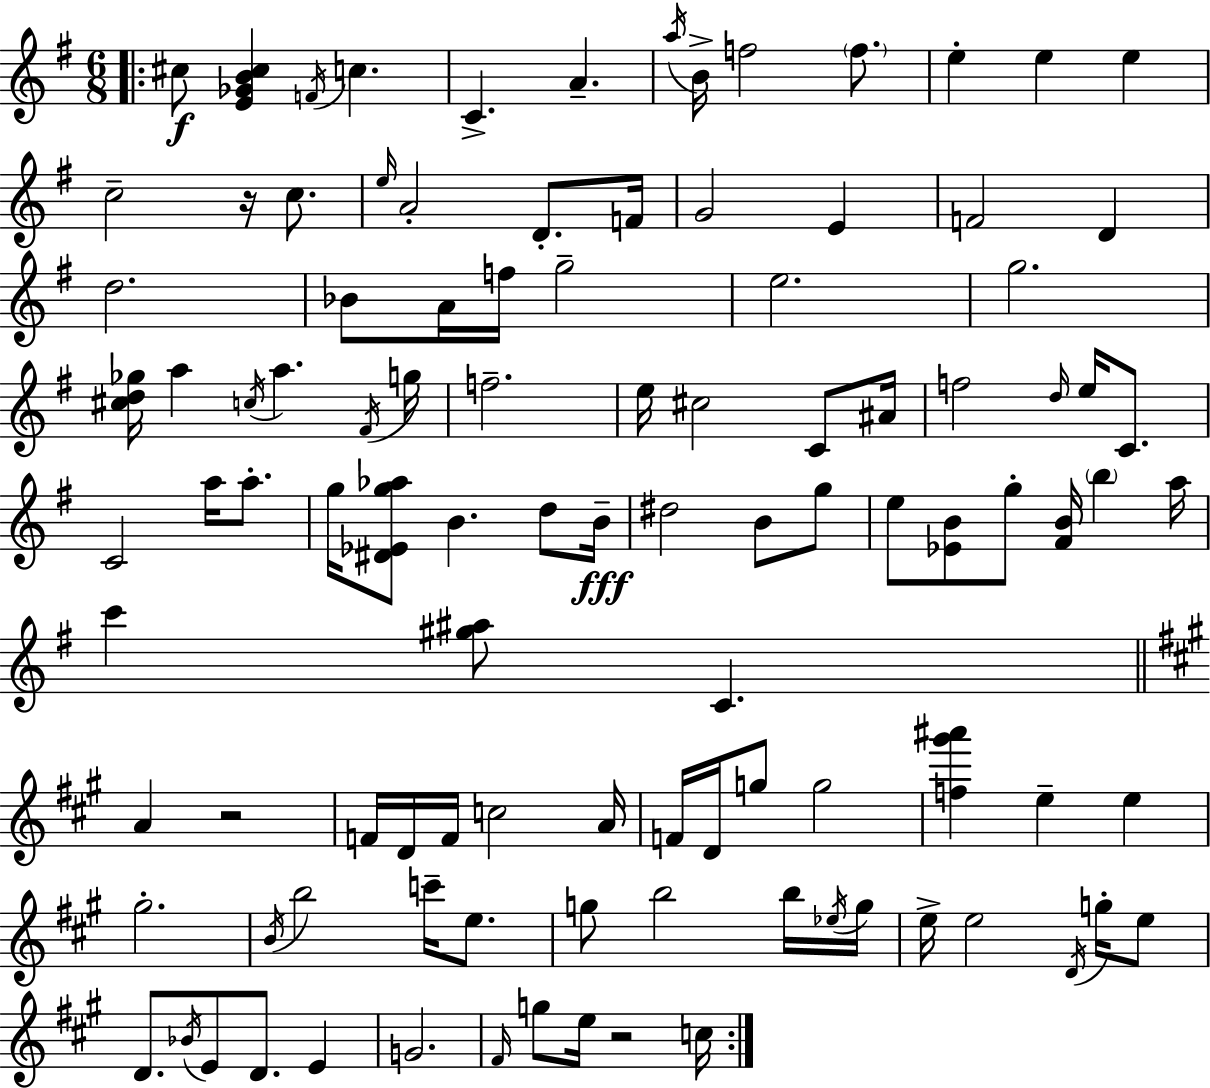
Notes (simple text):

C#5/e [E4,Gb4,B4,C#5]/q {F4/s} C5/q. C4/q. A4/q. {A5/s} B4/s F5/h F5/e. E5/q E5/q E5/q C5/h R/s C5/e. {E5/s} A4/h D4/e. F4/s G4/h E4/q F4/h D4/q D5/h. Bb4/e A4/s F5/s G5/h E5/h. G5/h. [C#5,D5,Gb5]/s A5/q {C5/s} A5/q. {F#4/s} G5/s F5/h. E5/s C#5/h C4/e A#4/s F5/h {D5/s} E5/s C4/e. C4/h A5/s A5/e. G5/s [D#4,Eb4,G5,Ab5]/e B4/q. D5/e B4/s D#5/h B4/e G5/e E5/e [Eb4,B4]/e G5/e [F#4,B4]/s B5/q A5/s C6/q [G#5,A#5]/e C4/q. A4/q R/h F4/s D4/s F4/s C5/h A4/s F4/s D4/s G5/e G5/h [F5,G#6,A#6]/q E5/q E5/q G#5/h. {B4/s} B5/h C6/s E5/e. G5/e B5/h B5/s {Eb5/s} G5/s E5/s E5/h {D4/s} G5/s E5/e D4/e. {Bb4/s} E4/e D4/e. E4/q G4/h. {F#4/s} G5/e E5/s R/h C5/s